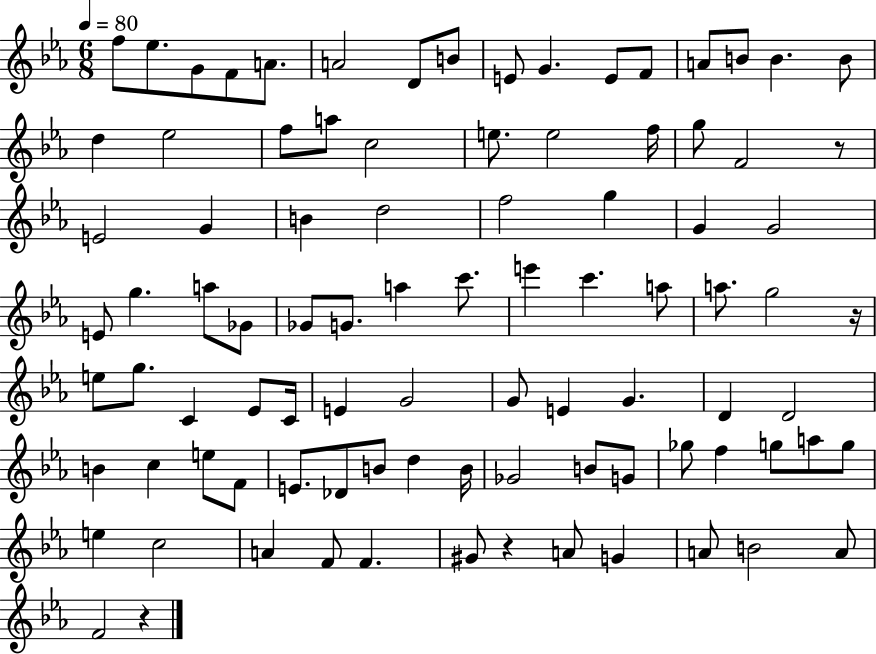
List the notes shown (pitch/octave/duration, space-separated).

F5/e Eb5/e. G4/e F4/e A4/e. A4/h D4/e B4/e E4/e G4/q. E4/e F4/e A4/e B4/e B4/q. B4/e D5/q Eb5/h F5/e A5/e C5/h E5/e. E5/h F5/s G5/e F4/h R/e E4/h G4/q B4/q D5/h F5/h G5/q G4/q G4/h E4/e G5/q. A5/e Gb4/e Gb4/e G4/e. A5/q C6/e. E6/q C6/q. A5/e A5/e. G5/h R/s E5/e G5/e. C4/q Eb4/e C4/s E4/q G4/h G4/e E4/q G4/q. D4/q D4/h B4/q C5/q E5/e F4/e E4/e. Db4/e B4/e D5/q B4/s Gb4/h B4/e G4/e Gb5/e F5/q G5/e A5/e G5/e E5/q C5/h A4/q F4/e F4/q. G#4/e R/q A4/e G4/q A4/e B4/h A4/e F4/h R/q